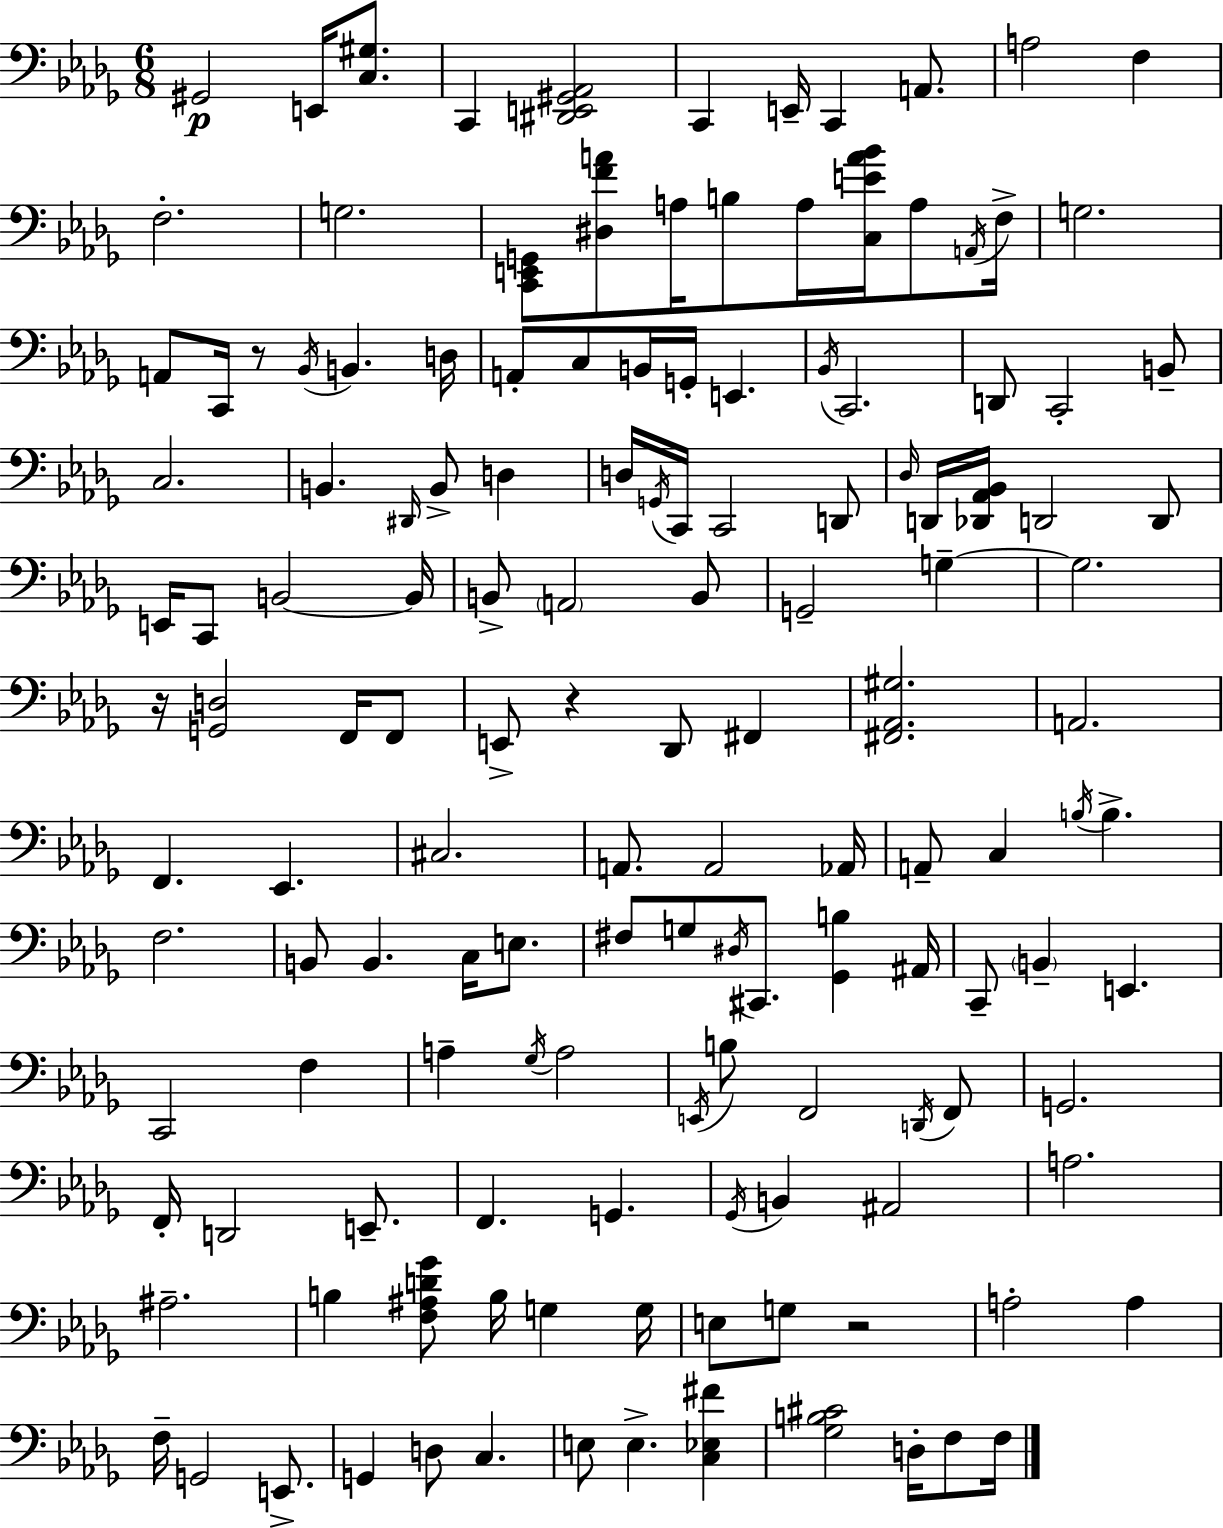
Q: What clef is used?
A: bass